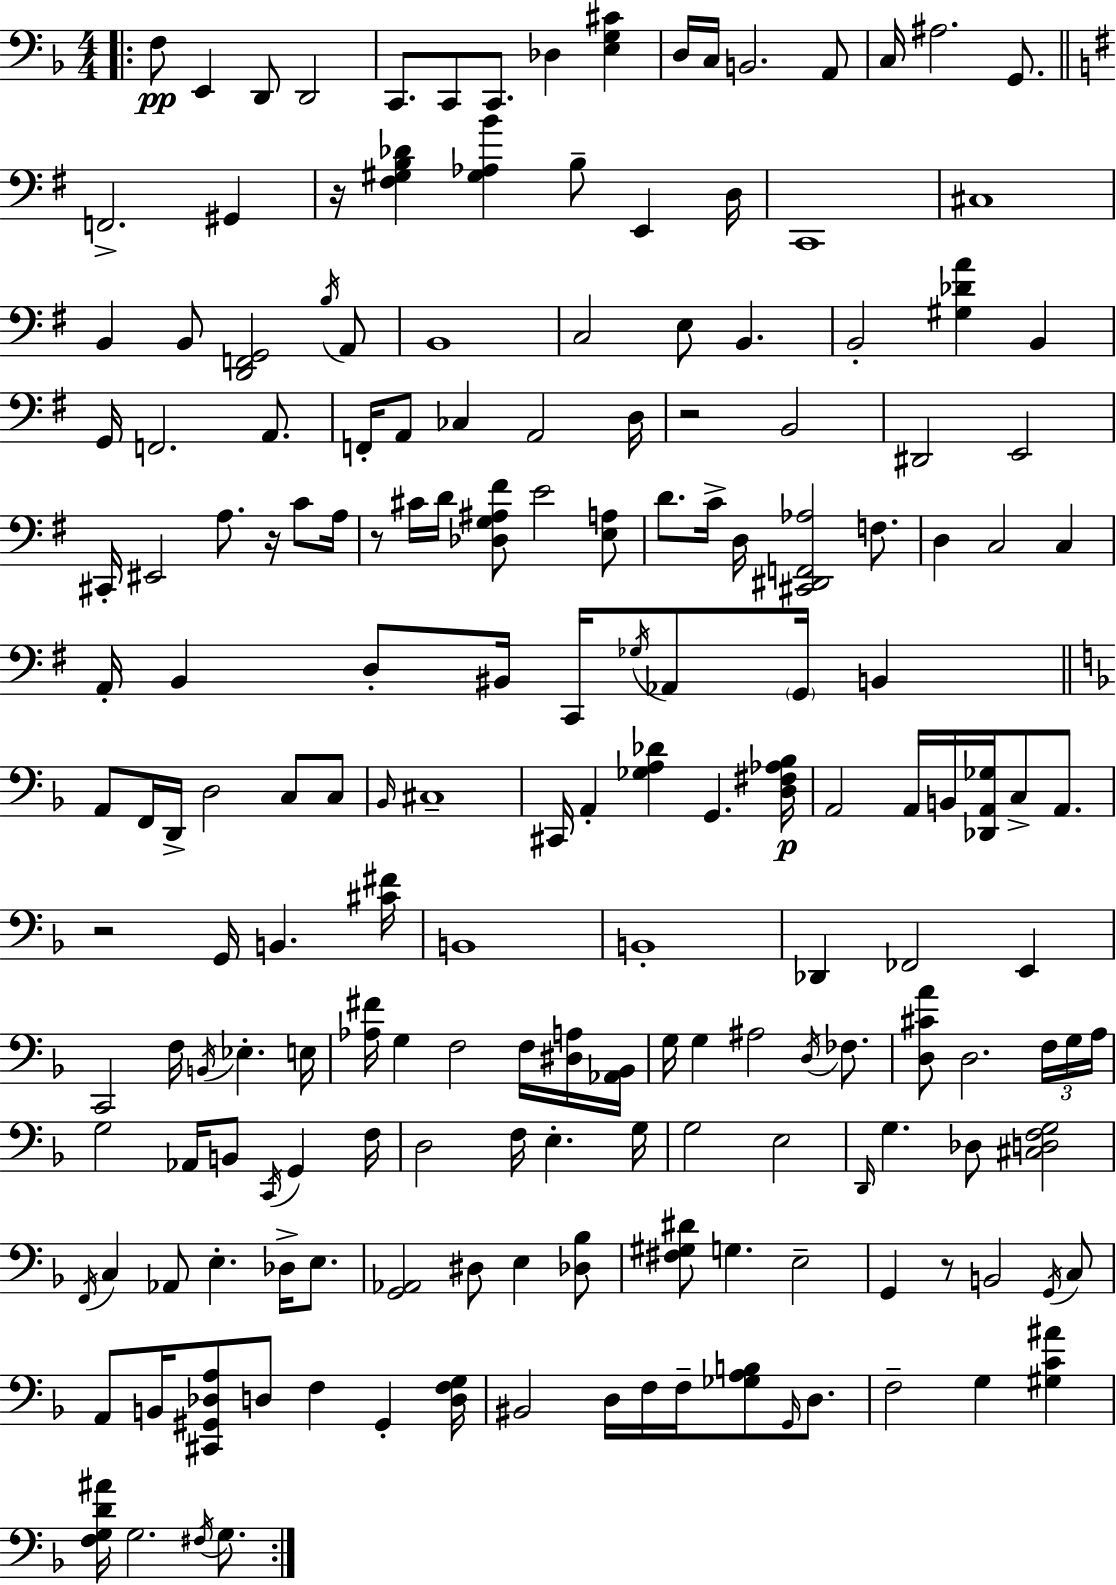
{
  \clef bass
  \numericTimeSignature
  \time 4/4
  \key f \major
  \repeat volta 2 { \bar ".|:" f8\pp e,4 d,8 d,2 | c,8. c,8 c,8. des4 <e g cis'>4 | d16 c16 b,2. a,8 | c16 ais2. g,8. | \break \bar "||" \break \key g \major f,2.-> gis,4 | r16 <fis gis b des'>4 <gis aes b'>4 b8-- e,4 d16 | c,1 | cis1 | \break b,4 b,8 <d, f, g,>2 \acciaccatura { b16 } a,8 | b,1 | c2 e8 b,4. | b,2-. <gis des' a'>4 b,4 | \break g,16 f,2. a,8. | f,16-. a,8 ces4 a,2 d16 | r2 b,2 | dis,2 e,2 | \break cis,16-. eis,2 a8. r16 c'8 a16 | r8 cis'16 d'16 <des g ais fis'>8 e'2 <e a>8 | d'8. c'16-> d16 <cis, dis, f, aes>2 f8. | d4 c2 c4 | \break a,16-. b,4 d8-. bis,16 c,16 \acciaccatura { ges16 } aes,8 \parenthesize g,16 b,4 | \bar "||" \break \key d \minor a,8 f,16 d,16-> d2 c8 c8 | \grace { bes,16 } cis1-- | cis,16 a,4-. <ges a des'>4 g,4. <d fis aes bes>16\p | a,2 a,16 b,16 <des, a, ges>16 c8-> a,8. | \break r2 g,16 b,4. <cis' fis'>16 | b,1 | b,1-. | des,4 fes,2 e,4 | \break c,2 f16 \acciaccatura { b,16 } ees4.-. e16 | <aes fis'>16 g4 f2 f16 <dis a>16 <aes, bes,>16 | g16 g4 ais2 \acciaccatura { d16 } fes8. | <d cis' a'>8 d2. \tuplet 3/2 { f16 g16 a16 } | \break g2 aes,16 b,8 \acciaccatura { c,16 } g,4 f16 | d2 f16 e4.-. g16 | g2 e2 | \grace { d,16 } g4. des8 <cis d f g>2 | \break \acciaccatura { f,16 } c4 aes,8 e4.-. des16-> e8. | <g, aes,>2 dis8 e4 <des bes>8 | <fis gis dis'>8 g4. e2-- | g,4 r8 b,2 \acciaccatura { g,16 } c8 | \break a,8 b,16 <cis, gis, des a>8 d8 f4 gis,4-. <d f g>16 | bis,2 d16 f16 f16-- <ges a b>8 \grace { g,16 } d8. | f2-- g4 <gis c' ais'>4 | <f g d' ais'>16 g2. \acciaccatura { fis16 } g8. | \break }
}